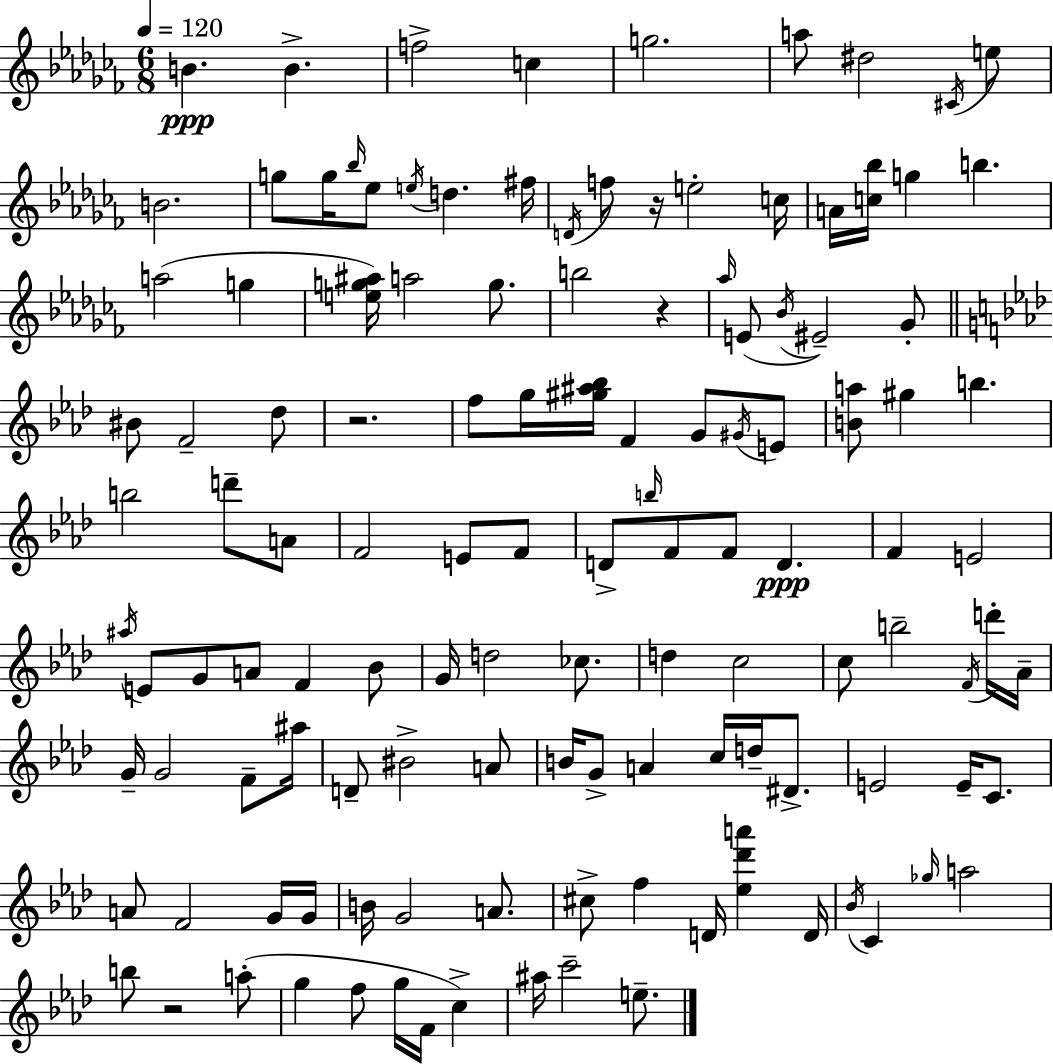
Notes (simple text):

B4/q. B4/q. F5/h C5/q G5/h. A5/e D#5/h {C#4/s} E5/e B4/h. G5/e G5/s {Bb5/s} Eb5/e {E5/s} D5/q. F#5/s {D4/s} F5/e R/s E5/h C5/s A4/s [C5,Bb5]/s G5/q B5/q. A5/h G5/q [E5,G5,A#5]/s A5/h G5/e. B5/h R/q {Ab5/s} E4/e {Bb4/s} E#4/h Gb4/e B#4/e F4/h Db5/e R/h. F5/e G5/s [G#5,A#5,Bb5]/s F4/q G4/e {G#4/s} E4/e [B4,A5]/e G#5/q B5/q. B5/h D6/e A4/e F4/h E4/e F4/e D4/e {B5/s} F4/e F4/e D4/q. F4/q E4/h {A#5/s} E4/e G4/e A4/e F4/q Bb4/e G4/s D5/h Cb5/e. D5/q C5/h C5/e B5/h {F4/s} D6/s Ab4/s G4/s G4/h F4/e A#5/s D4/e B#4/h A4/e B4/s G4/e A4/q C5/s D5/s D#4/e. E4/h E4/s C4/e. A4/e F4/h G4/s G4/s B4/s G4/h A4/e. C#5/e F5/q D4/s [Eb5,Db6,A6]/q D4/s {Bb4/s} C4/q {Gb5/s} A5/h B5/e R/h A5/e G5/q F5/e G5/s F4/s C5/q A#5/s C6/h E5/e.